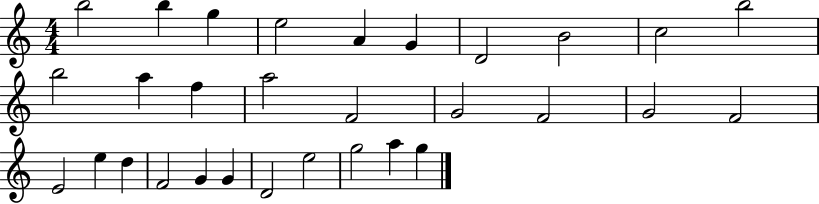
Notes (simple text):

B5/h B5/q G5/q E5/h A4/q G4/q D4/h B4/h C5/h B5/h B5/h A5/q F5/q A5/h F4/h G4/h F4/h G4/h F4/h E4/h E5/q D5/q F4/h G4/q G4/q D4/h E5/h G5/h A5/q G5/q